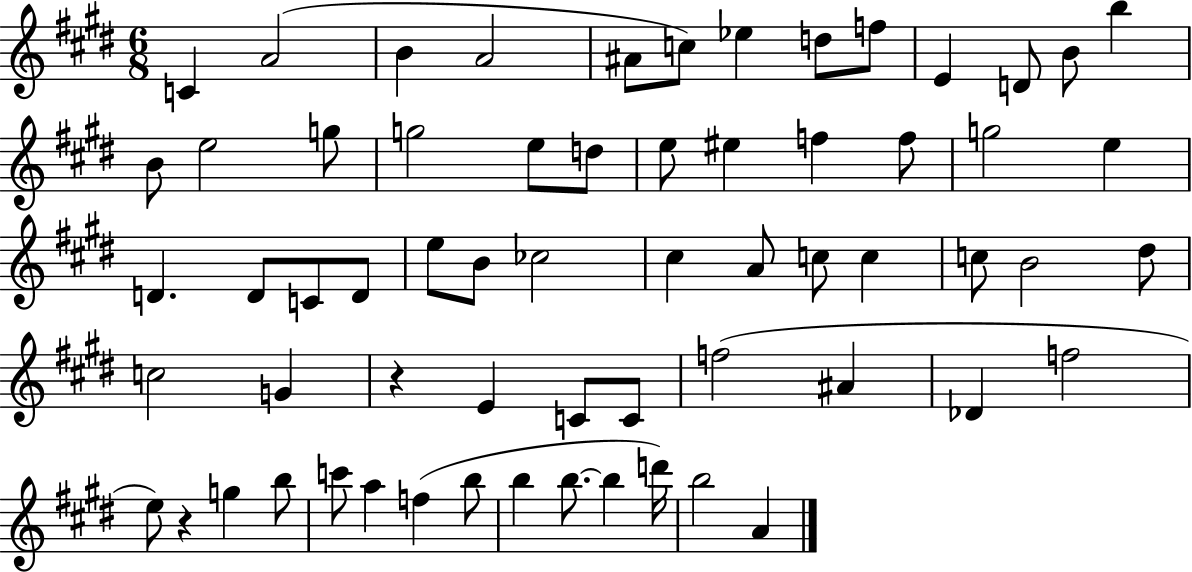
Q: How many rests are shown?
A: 2